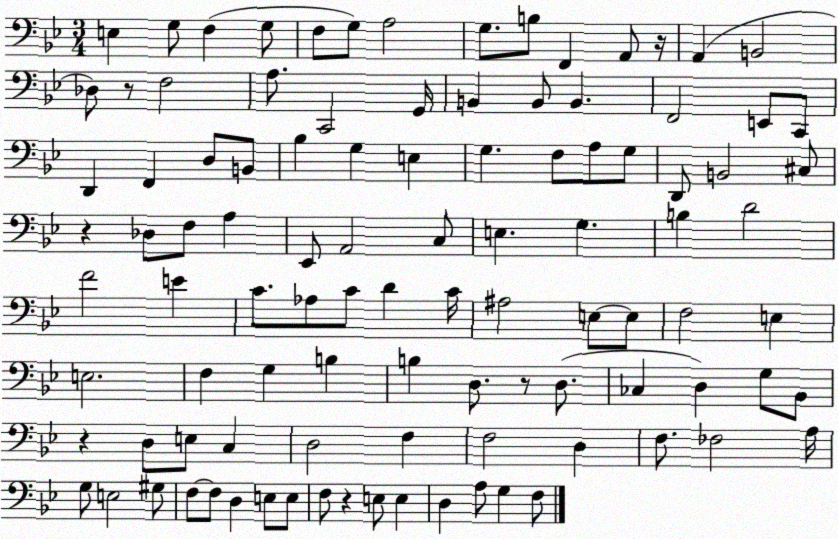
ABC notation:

X:1
T:
M:3/4
L:1/8
K:Bb clef=bass
=E,2 G, (F,2 G, | F, G,) A,4 | G,3/2 =B, F,,2 A,, z/2 | (A,,2 =B,,4 |
_D,) z F,4 | A,3/2 C,,4 G,,/2 | =B,,2 =B,, =B,,3 | F,,4 =E,, C,, |
D,,2 F,,2 D, =B,, | B,2 G,2 =E,2 | G,3 F, A, G, | D,, =B,,4 ^C, |
z2 _D, F, A,2 | E,, A,,4 C, | =E,3 G,3 | =B,2 D4 |
F4 =E2 | C3/2 _A, C D2 C/2 | ^A,4 =E,- =E, | F,4 =E,2 |
=E,6 | F,2 G,2 =B,2 | =B,2 D,3/2 z (D,3/2 | _C,2 D,2) G, B,, |
z2 D, =E, C,2 | D,4 F,2 | F,4 D,2 | F,3/2 _F,4 A,/2 |
G, =E,4 ^G, | F,- F, D,2 =E, =E, | F, z2 =E, =E,2 | D,2 A, G,2 F, |]